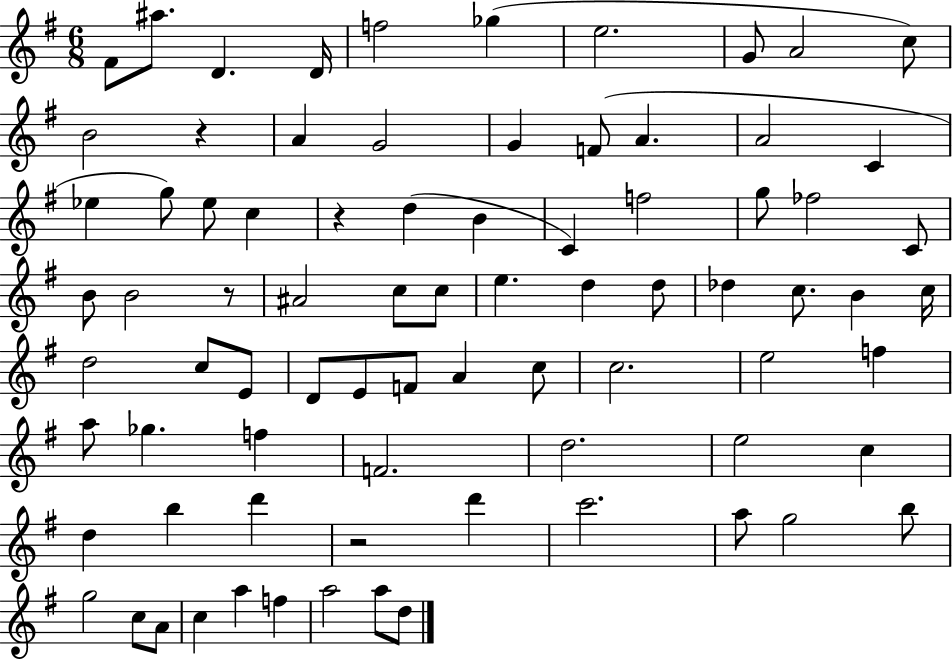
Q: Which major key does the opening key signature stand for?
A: G major